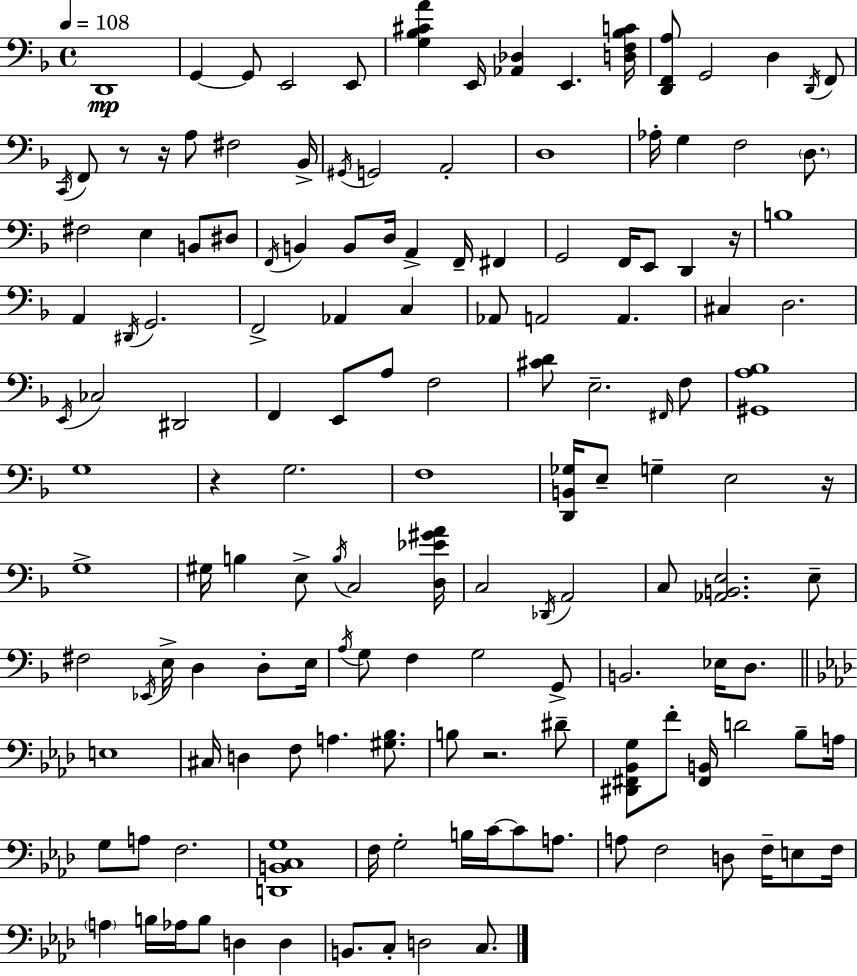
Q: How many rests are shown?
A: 6